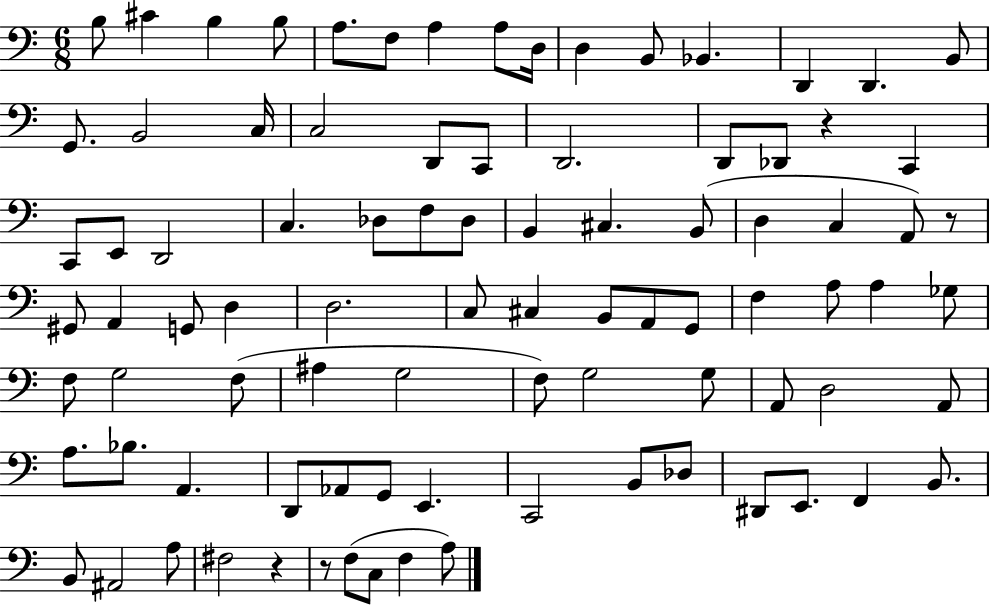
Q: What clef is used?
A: bass